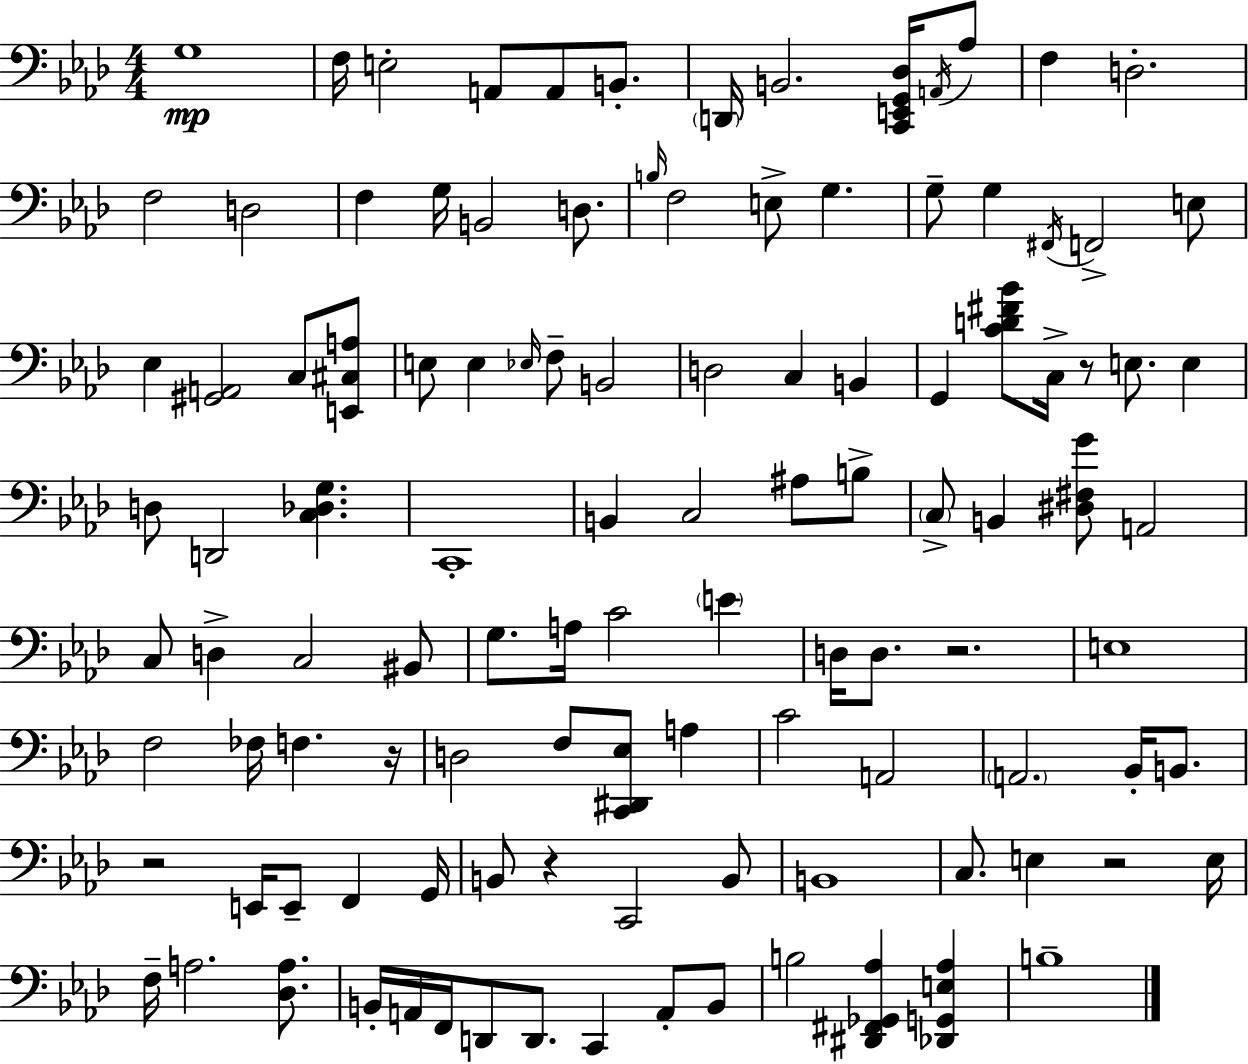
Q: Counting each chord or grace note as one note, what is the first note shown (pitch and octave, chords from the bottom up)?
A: G3